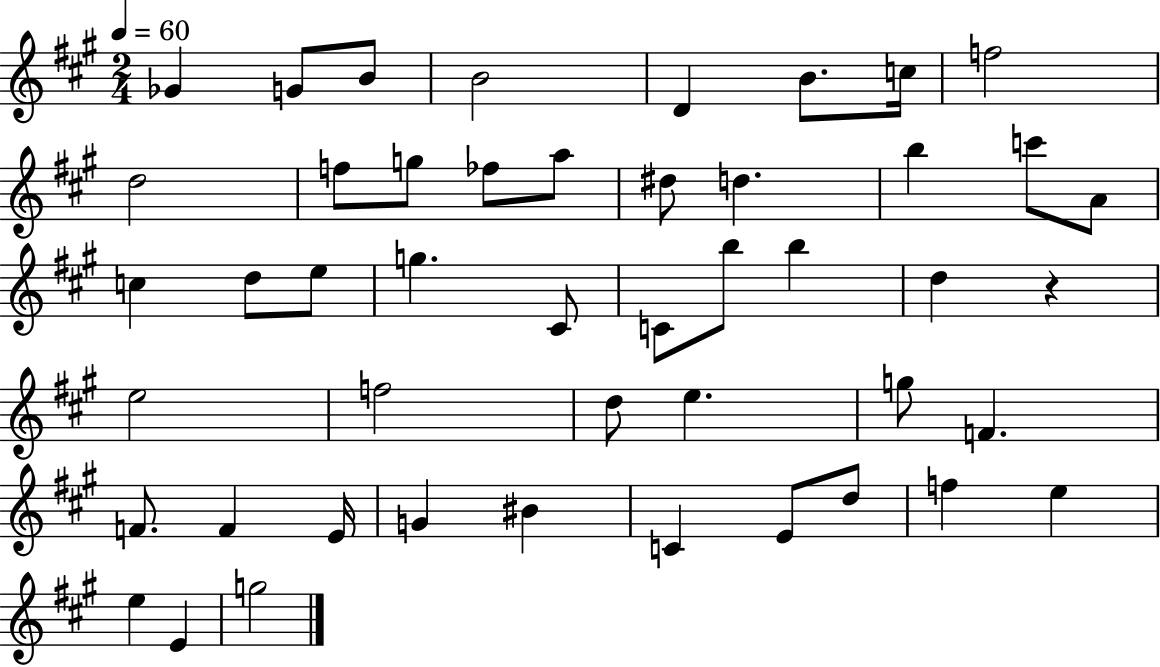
{
  \clef treble
  \numericTimeSignature
  \time 2/4
  \key a \major
  \tempo 4 = 60
  ges'4 g'8 b'8 | b'2 | d'4 b'8. c''16 | f''2 | \break d''2 | f''8 g''8 fes''8 a''8 | dis''8 d''4. | b''4 c'''8 a'8 | \break c''4 d''8 e''8 | g''4. cis'8 | c'8 b''8 b''4 | d''4 r4 | \break e''2 | f''2 | d''8 e''4. | g''8 f'4. | \break f'8. f'4 e'16 | g'4 bis'4 | c'4 e'8 d''8 | f''4 e''4 | \break e''4 e'4 | g''2 | \bar "|."
}